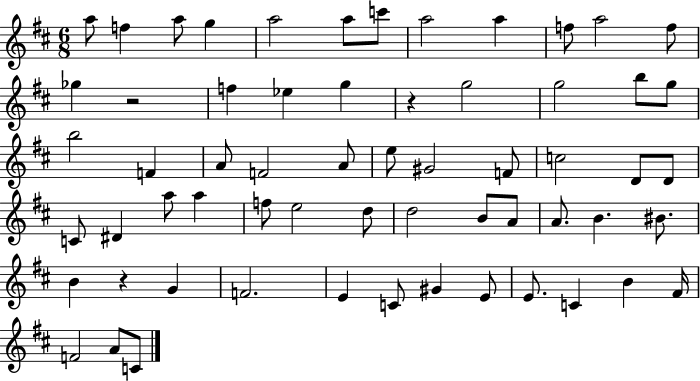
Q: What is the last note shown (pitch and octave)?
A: C4